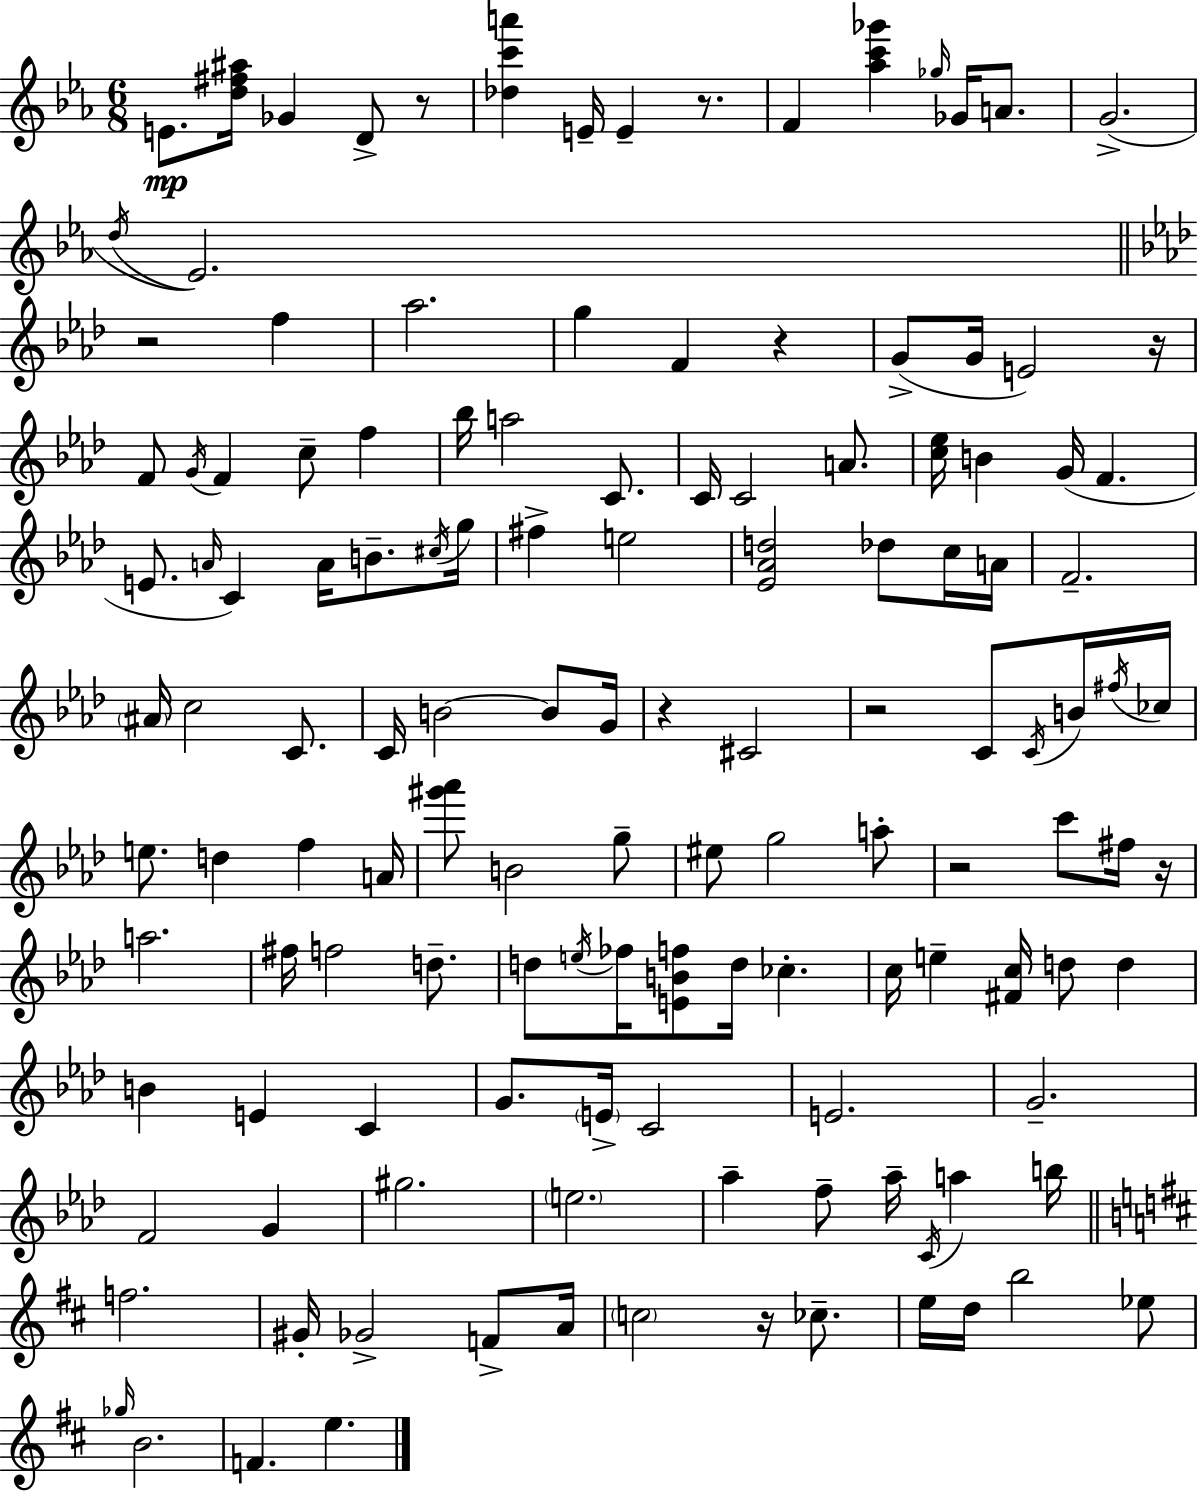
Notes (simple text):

E4/e. [D5,F#5,A#5]/s Gb4/q D4/e R/e [Db5,C6,A6]/q E4/s E4/q R/e. F4/q [Ab5,C6,Gb6]/q {Gb5/s} Gb4/s A4/e. G4/h. {D5/s} Eb4/h. R/h F5/q Ab5/h. G5/q F4/q R/q G4/e G4/s E4/h R/s F4/e {G4/s} F4/q C5/e F5/q Bb5/s A5/h C4/e. C4/s C4/h A4/e. [C5,Eb5]/s B4/q G4/s F4/q. E4/e. {A4/s} C4/q A4/s B4/e. {C#5/s} G5/s F#5/q E5/h [Eb4,Ab4,D5]/h Db5/e C5/s A4/s F4/h. A#4/s C5/h C4/e. C4/s B4/h B4/e G4/s R/q C#4/h R/h C4/e {C4/s} B4/s {F#5/s} Cb5/s E5/e. D5/q F5/q A4/s [G#6,Ab6]/e B4/h G5/e E#5/e G5/h A5/e R/h C6/e F#5/s R/s A5/h. F#5/s F5/h D5/e. D5/e {E5/s} Fb5/s [E4,B4,F5]/e D5/s Cb5/q. C5/s E5/q [F#4,C5]/s D5/e D5/q B4/q E4/q C4/q G4/e. E4/s C4/h E4/h. G4/h. F4/h G4/q G#5/h. E5/h. Ab5/q F5/e Ab5/s {C4/s} A5/q B5/s F5/h. G#4/s Gb4/h F4/e A4/s C5/h R/s Cb5/e. E5/s D5/s B5/h Eb5/e {Gb5/s} B4/h. F4/q. E5/q.